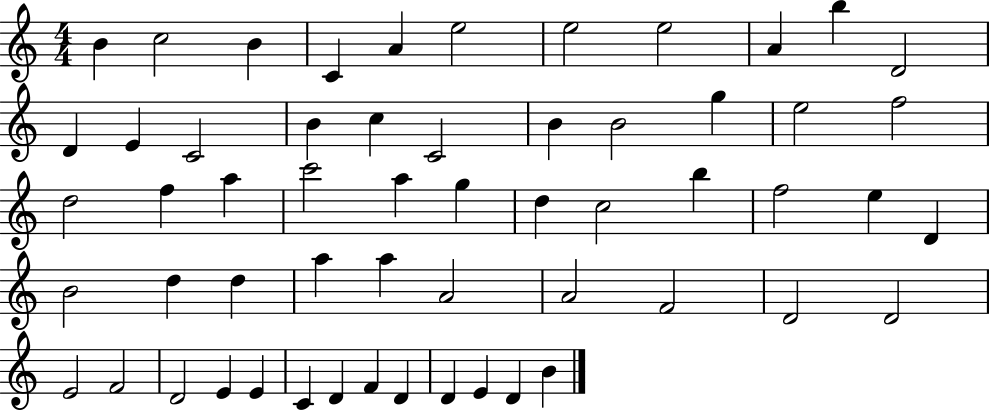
{
  \clef treble
  \numericTimeSignature
  \time 4/4
  \key c \major
  b'4 c''2 b'4 | c'4 a'4 e''2 | e''2 e''2 | a'4 b''4 d'2 | \break d'4 e'4 c'2 | b'4 c''4 c'2 | b'4 b'2 g''4 | e''2 f''2 | \break d''2 f''4 a''4 | c'''2 a''4 g''4 | d''4 c''2 b''4 | f''2 e''4 d'4 | \break b'2 d''4 d''4 | a''4 a''4 a'2 | a'2 f'2 | d'2 d'2 | \break e'2 f'2 | d'2 e'4 e'4 | c'4 d'4 f'4 d'4 | d'4 e'4 d'4 b'4 | \break \bar "|."
}